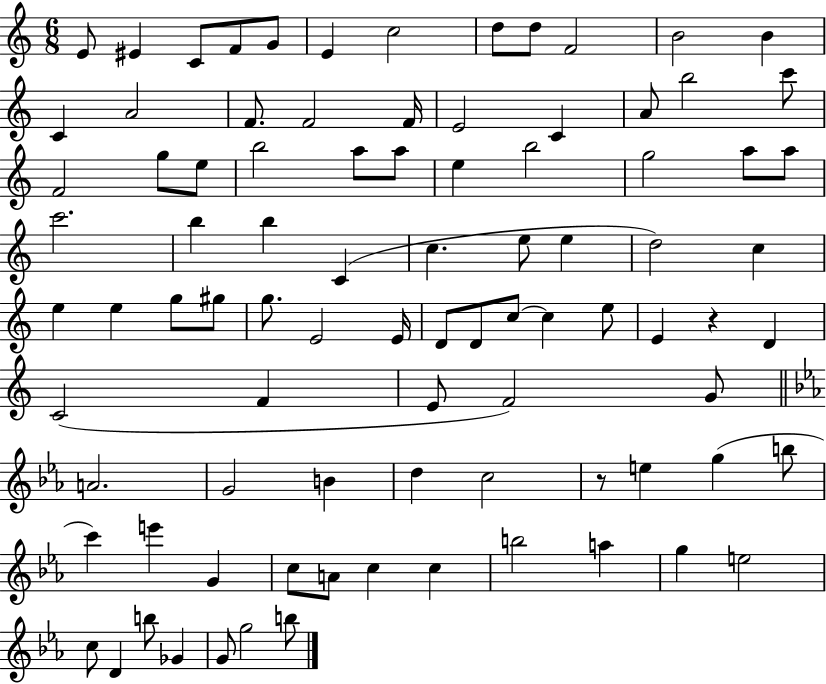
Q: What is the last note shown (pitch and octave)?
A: B5